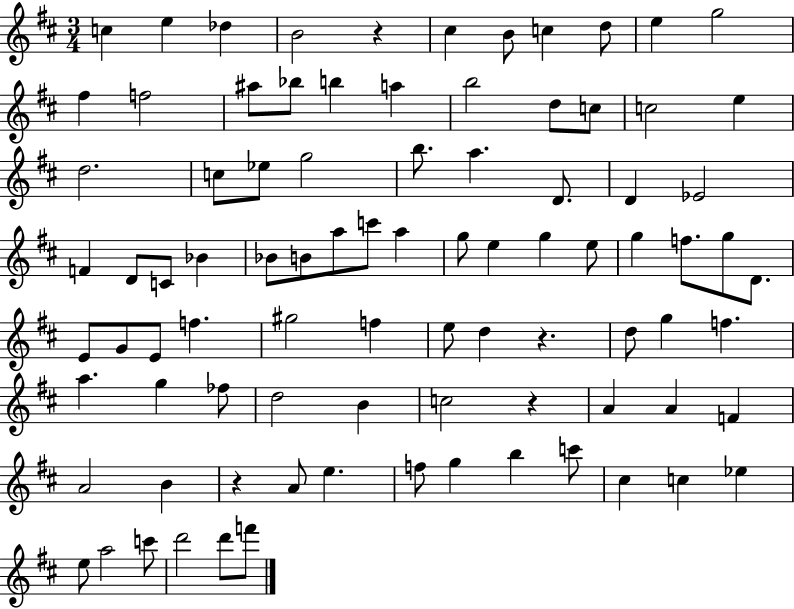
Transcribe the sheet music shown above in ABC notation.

X:1
T:
M:3/4
L:1/8
K:D
=c2 e2 _d2 | B4 z2 | c2 B =c2 d | e2 g4 |
f2 =f4 | ^a _b =b2 =a2 | b4 d =c | =c4 e2 |
d6 | =c _e g4 | b3/2 a3 D3/2 | D2 _E4 |
=F2 D =C _B2 | _B =B a =c' a2 | g e2 g2 e | g2 =f3/2 g D3/2 |
E G E =f3 | ^g4 =f2 | e d2 z3 | d g2 =f3 |
a3 g2 _f | d4 B2 | =c4 z2 | A2 A2 =F2 |
A4 B2 | z2 A e3 | =f g2 b2 =c' | c2 =c2 _e2 |
e a4 =c' | d'4 d' =f' |]